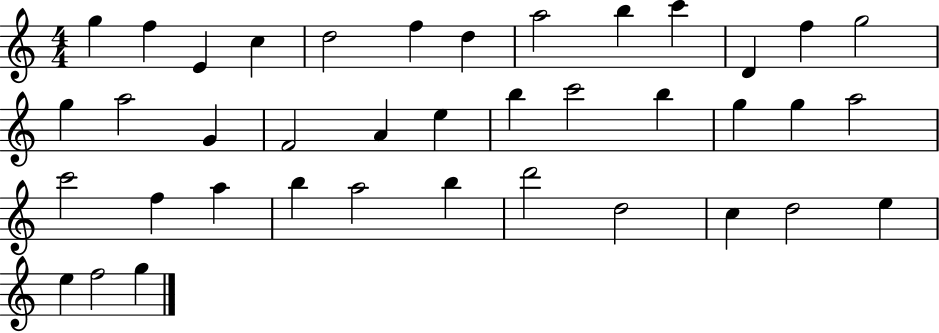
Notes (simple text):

G5/q F5/q E4/q C5/q D5/h F5/q D5/q A5/h B5/q C6/q D4/q F5/q G5/h G5/q A5/h G4/q F4/h A4/q E5/q B5/q C6/h B5/q G5/q G5/q A5/h C6/h F5/q A5/q B5/q A5/h B5/q D6/h D5/h C5/q D5/h E5/q E5/q F5/h G5/q